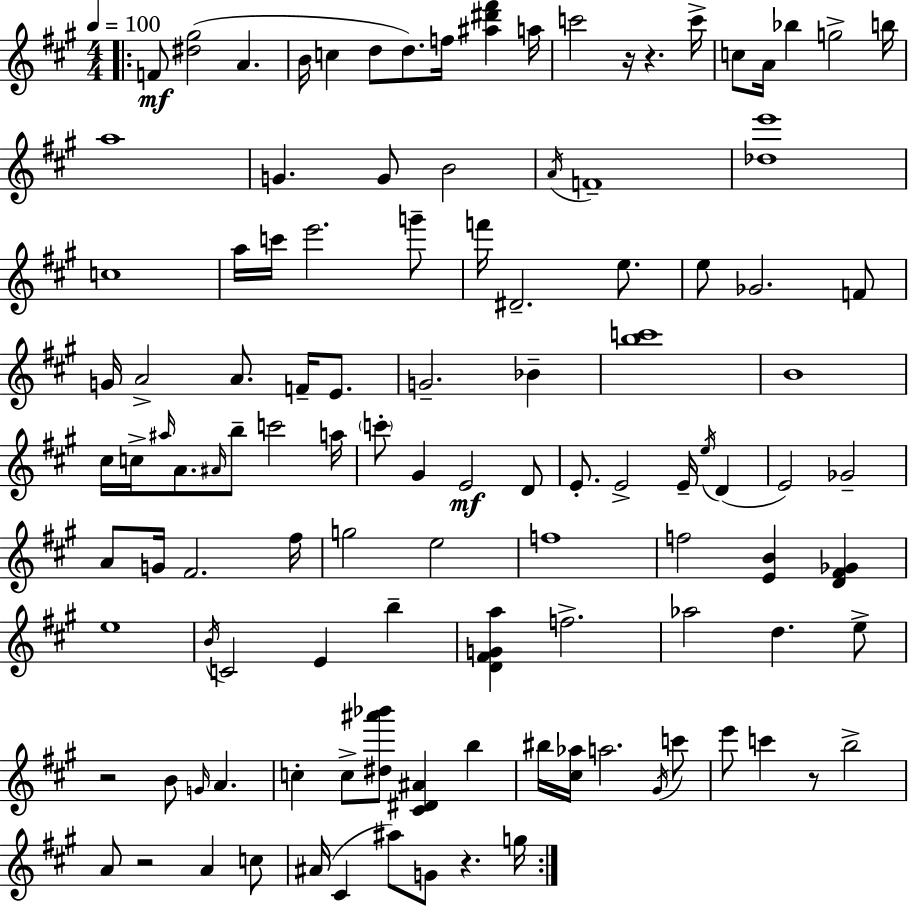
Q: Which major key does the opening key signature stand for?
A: A major